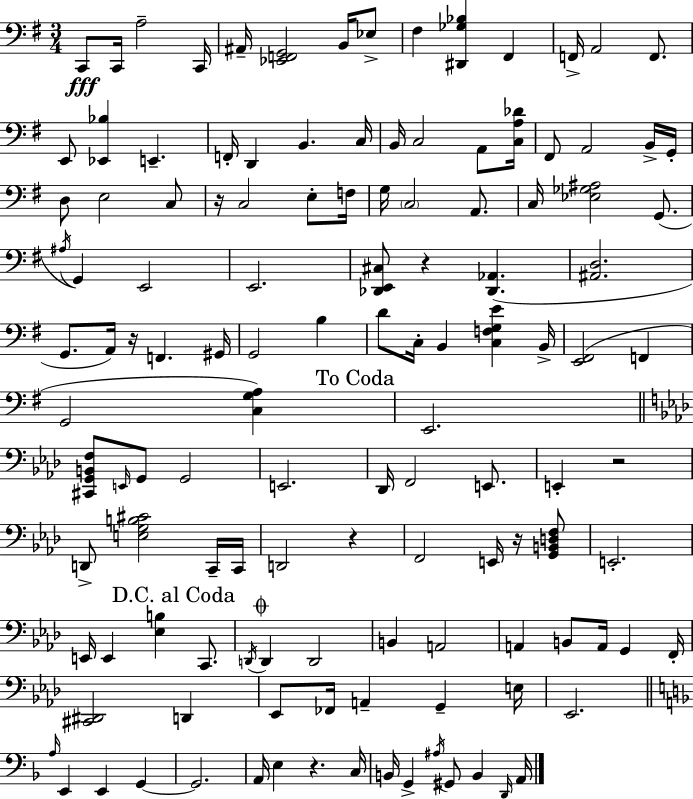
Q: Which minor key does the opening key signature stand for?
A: E minor